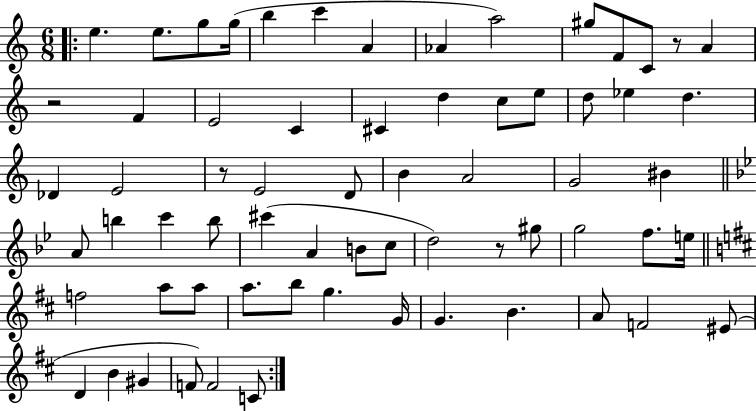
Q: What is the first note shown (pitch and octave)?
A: E5